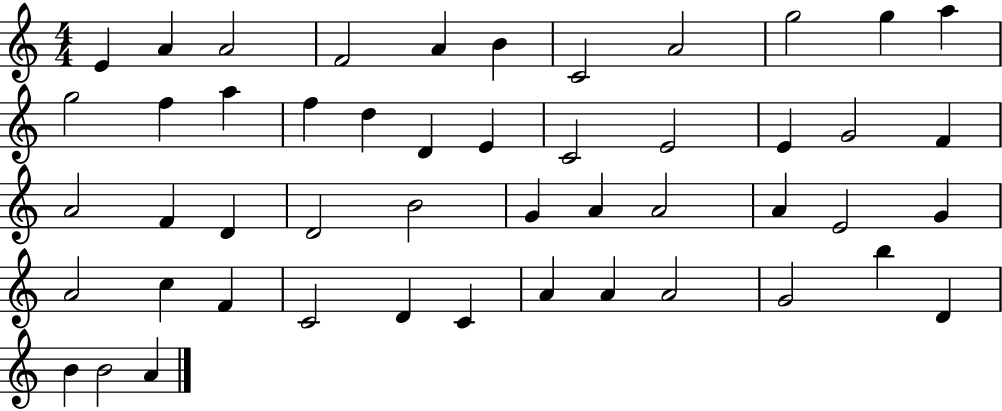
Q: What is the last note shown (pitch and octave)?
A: A4